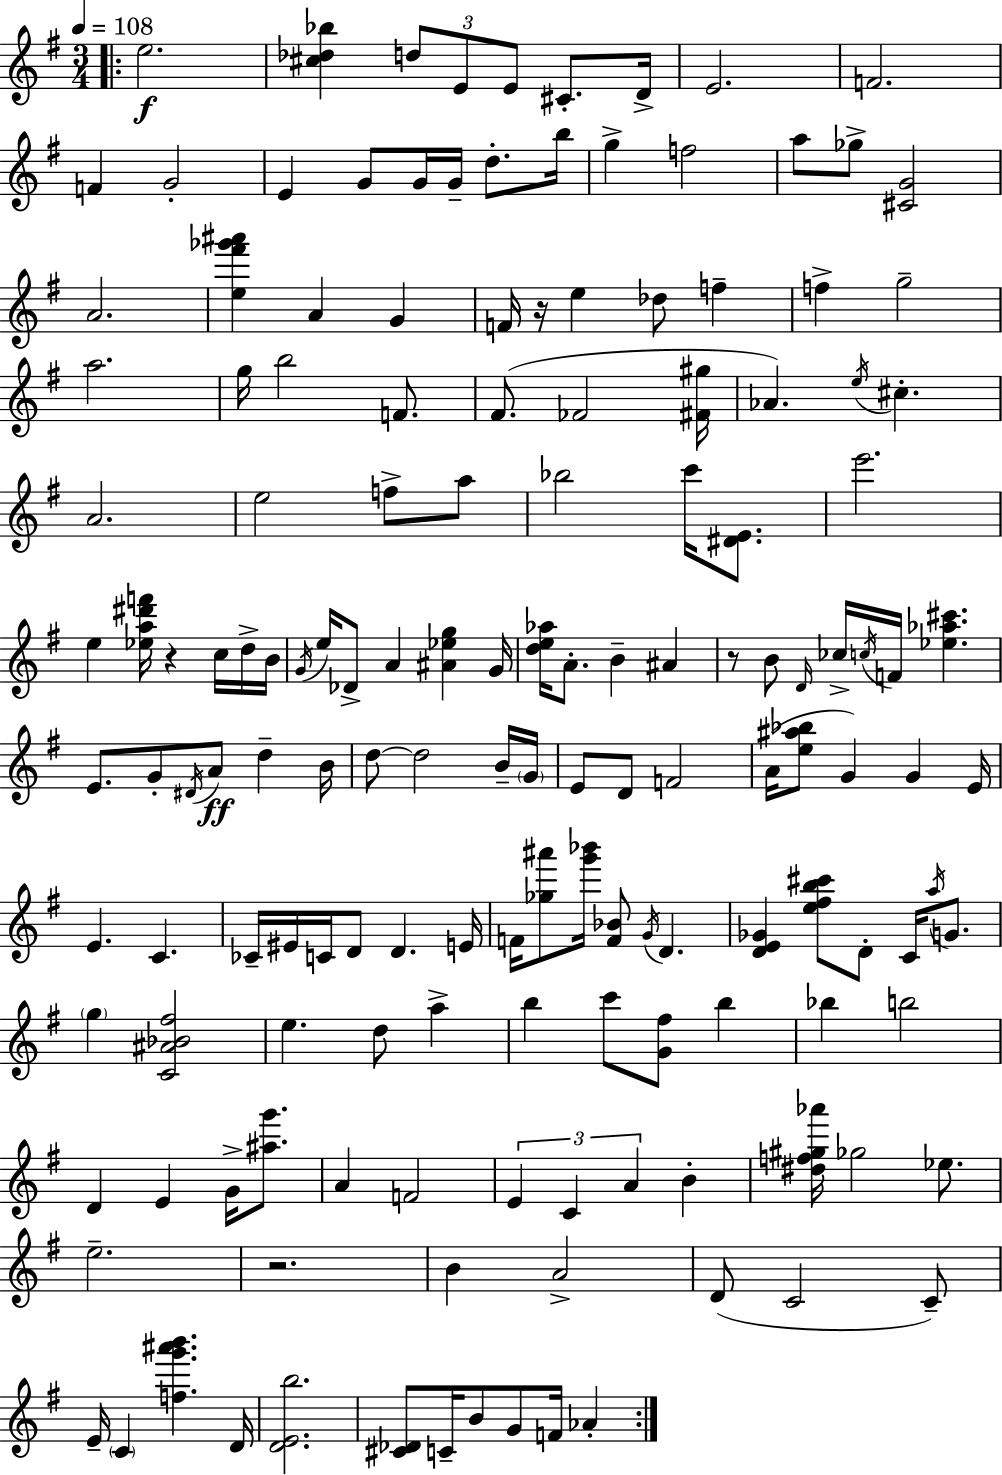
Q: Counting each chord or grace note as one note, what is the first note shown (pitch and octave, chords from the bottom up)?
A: E5